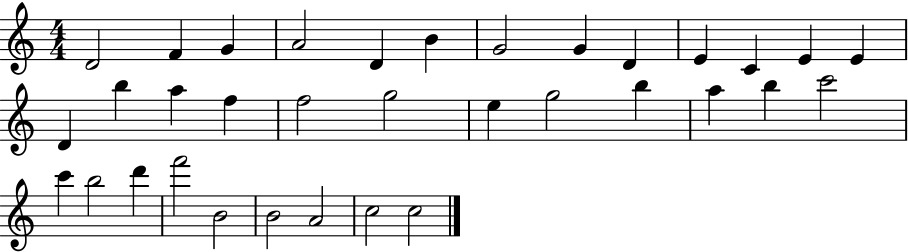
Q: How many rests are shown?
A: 0